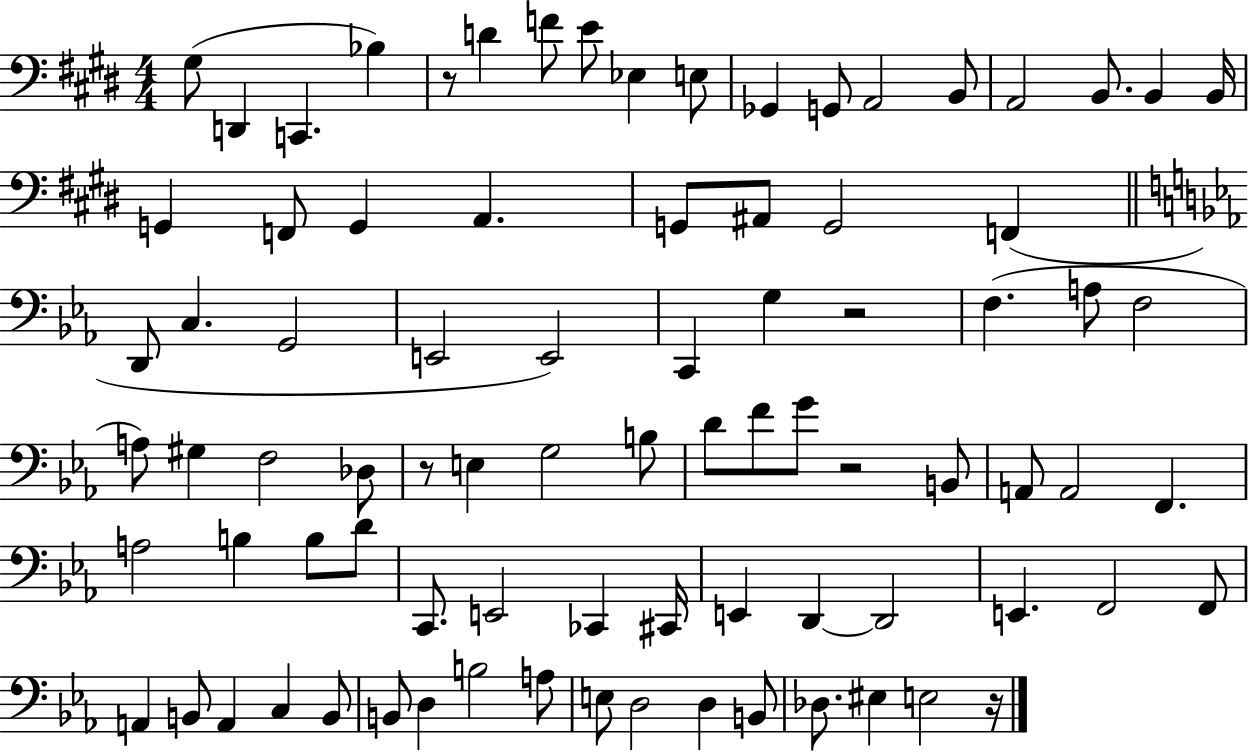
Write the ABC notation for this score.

X:1
T:
M:4/4
L:1/8
K:E clef=bass
(G, =D,,2 =C,,3 _B,2) | z =D2 =F E _E,2 =E, | _G,,2 =G,, A,,4 B,, | A,,4 B,,3/2 B,,2 B,,/2 |
=G,,2 =F,, =G,,2 A,,3 | =G,, ^A,, =G,,4 (=F,,2 ||
K:Eb clef=bass
D,, C,3 G,,4 | =E,,4 =E,,4) | C,,2 G,2 z4 | (F,3 =A, F,4 |
=A,) ^G,2 F,4 _D, | z =E,2 G,4 =B, | D F G z4 =B,, | =A,, =A,,4 F,,3 |
=A,4 =B,2 =B, D | C,,3/2 =E,,4 _C,,2 ^C,,/2 | =E,,2 D,,2- D,,4 | =E,,3 F,,4 F,, |
=A,,2 =B,, =A,,2 C,2 =B,, | =B,, D,2 =B,4 =A, | =E, D,4 D,2 =B,, | _D,3/2 ^E,2 =E,4 z/2 |]